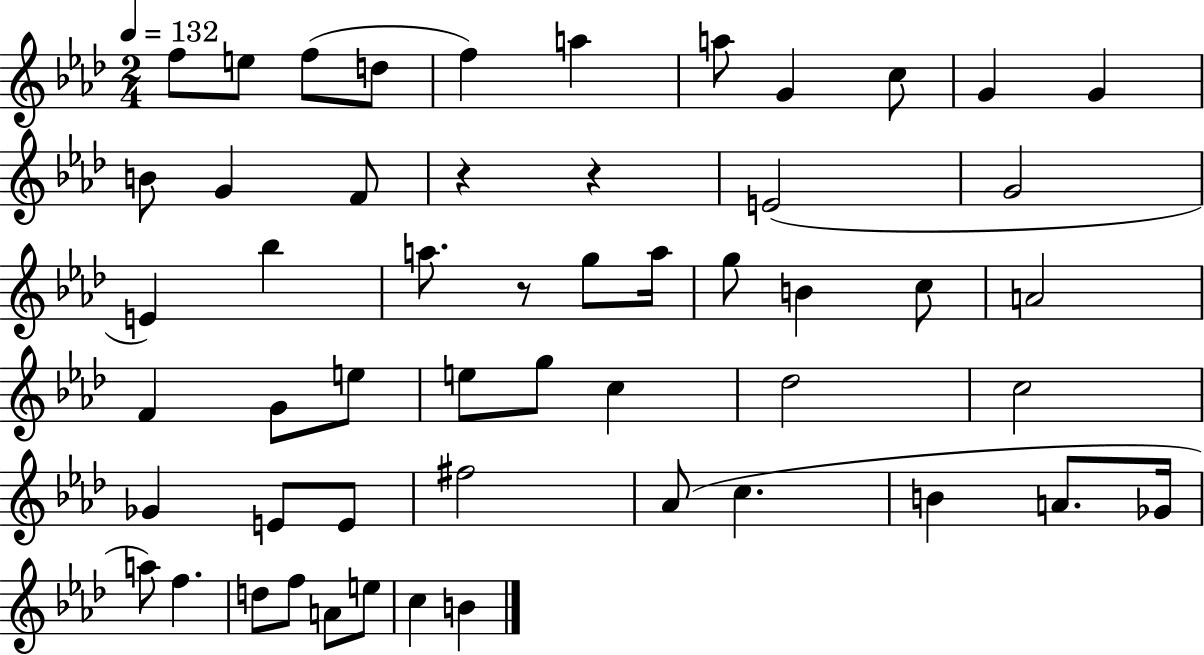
{
  \clef treble
  \numericTimeSignature
  \time 2/4
  \key aes \major
  \tempo 4 = 132
  f''8 e''8 f''8( d''8 | f''4) a''4 | a''8 g'4 c''8 | g'4 g'4 | \break b'8 g'4 f'8 | r4 r4 | e'2( | g'2 | \break e'4) bes''4 | a''8. r8 g''8 a''16 | g''8 b'4 c''8 | a'2 | \break f'4 g'8 e''8 | e''8 g''8 c''4 | des''2 | c''2 | \break ges'4 e'8 e'8 | fis''2 | aes'8( c''4. | b'4 a'8. ges'16 | \break a''8) f''4. | d''8 f''8 a'8 e''8 | c''4 b'4 | \bar "|."
}